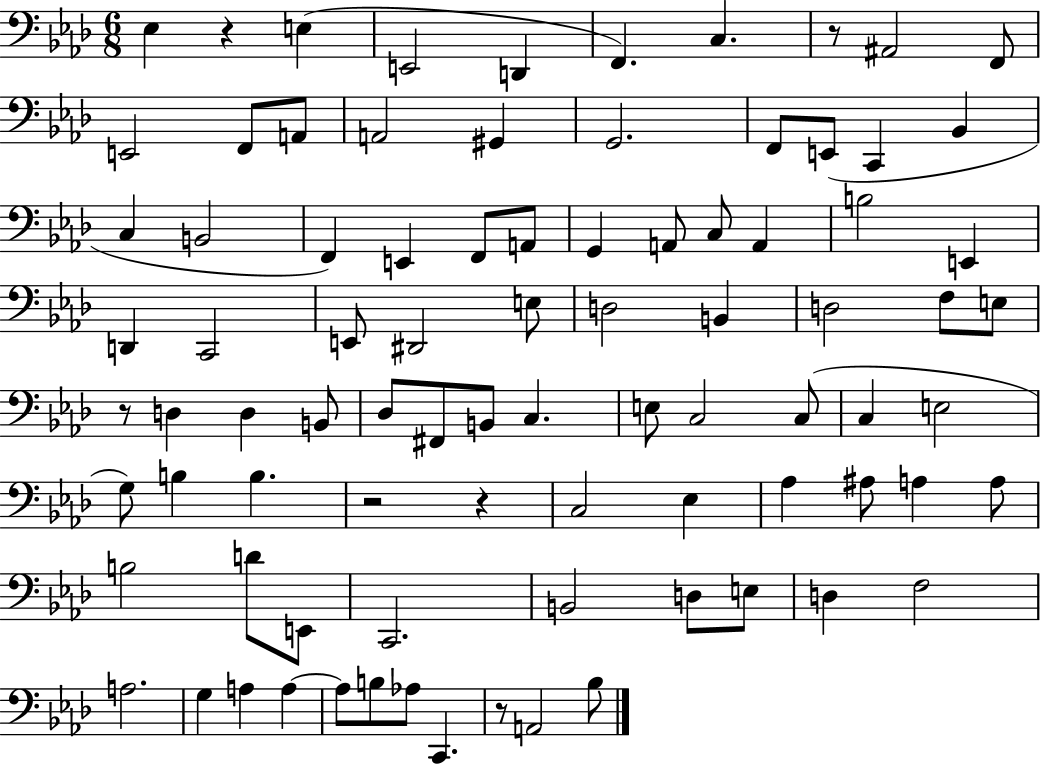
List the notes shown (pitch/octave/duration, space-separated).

Eb3/q R/q E3/q E2/h D2/q F2/q. C3/q. R/e A#2/h F2/e E2/h F2/e A2/e A2/h G#2/q G2/h. F2/e E2/e C2/q Bb2/q C3/q B2/h F2/q E2/q F2/e A2/e G2/q A2/e C3/e A2/q B3/h E2/q D2/q C2/h E2/e D#2/h E3/e D3/h B2/q D3/h F3/e E3/e R/e D3/q D3/q B2/e Db3/e F#2/e B2/e C3/q. E3/e C3/h C3/e C3/q E3/h G3/e B3/q B3/q. R/h R/q C3/h Eb3/q Ab3/q A#3/e A3/q A3/e B3/h D4/e E2/e C2/h. B2/h D3/e E3/e D3/q F3/h A3/h. G3/q A3/q A3/q A3/e B3/e Ab3/e C2/q. R/e A2/h Bb3/e